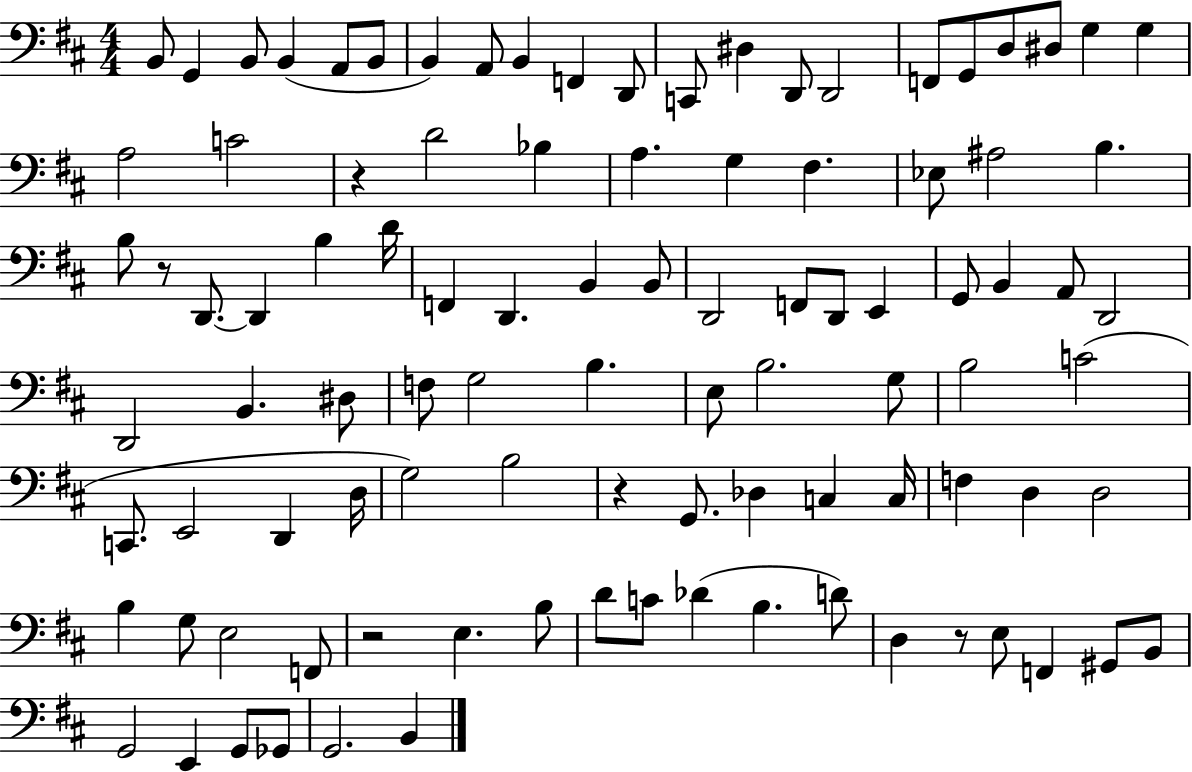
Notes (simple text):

B2/e G2/q B2/e B2/q A2/e B2/e B2/q A2/e B2/q F2/q D2/e C2/e D#3/q D2/e D2/h F2/e G2/e D3/e D#3/e G3/q G3/q A3/h C4/h R/q D4/h Bb3/q A3/q. G3/q F#3/q. Eb3/e A#3/h B3/q. B3/e R/e D2/e. D2/q B3/q D4/s F2/q D2/q. B2/q B2/e D2/h F2/e D2/e E2/q G2/e B2/q A2/e D2/h D2/h B2/q. D#3/e F3/e G3/h B3/q. E3/e B3/h. G3/e B3/h C4/h C2/e. E2/h D2/q D3/s G3/h B3/h R/q G2/e. Db3/q C3/q C3/s F3/q D3/q D3/h B3/q G3/e E3/h F2/e R/h E3/q. B3/e D4/e C4/e Db4/q B3/q. D4/e D3/q R/e E3/e F2/q G#2/e B2/e G2/h E2/q G2/e Gb2/e G2/h. B2/q